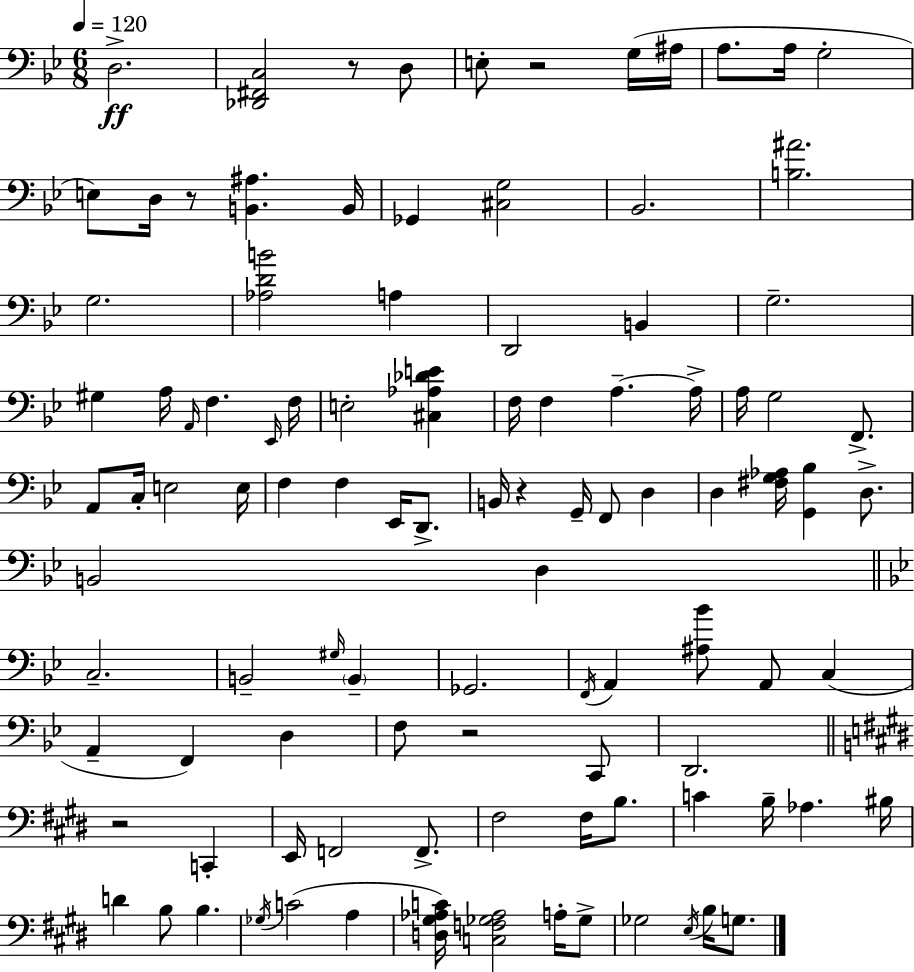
D3/h. [Db2,F#2,C3]/h R/e D3/e E3/e R/h G3/s A#3/s A3/e. A3/s G3/h E3/e D3/s R/e [B2,A#3]/q. B2/s Gb2/q [C#3,G3]/h Bb2/h. [B3,A#4]/h. G3/h. [Ab3,D4,B4]/h A3/q D2/h B2/q G3/h. G#3/q A3/s {A2/s} F3/q. {Eb2/s} F3/s E3/h [C#3,Ab3,Db4,E4]/q F3/s F3/q A3/q. A3/s A3/s G3/h F2/e. A2/e C3/s E3/h E3/s F3/q F3/q Eb2/s D2/e. B2/s R/q G2/s F2/e D3/q D3/q [F#3,G3,Ab3]/s [G2,Bb3]/q D3/e. B2/h D3/q C3/h. B2/h {G#3/s} B2/q Gb2/h. {F2/s} A2/q [A#3,Bb4]/e A2/e C3/q A2/q F2/q D3/q F3/e R/h C2/e D2/h. R/h C2/q E2/s F2/h F2/e. F#3/h F#3/s B3/e. C4/q B3/s Ab3/q. B#3/s D4/q B3/e B3/q. {Gb3/s} C4/h A3/q [D3,G#3,Ab3,C4]/s [C3,F3,Gb3,Ab3]/h A3/s Gb3/e Gb3/h {E3/s} B3/s G3/e.